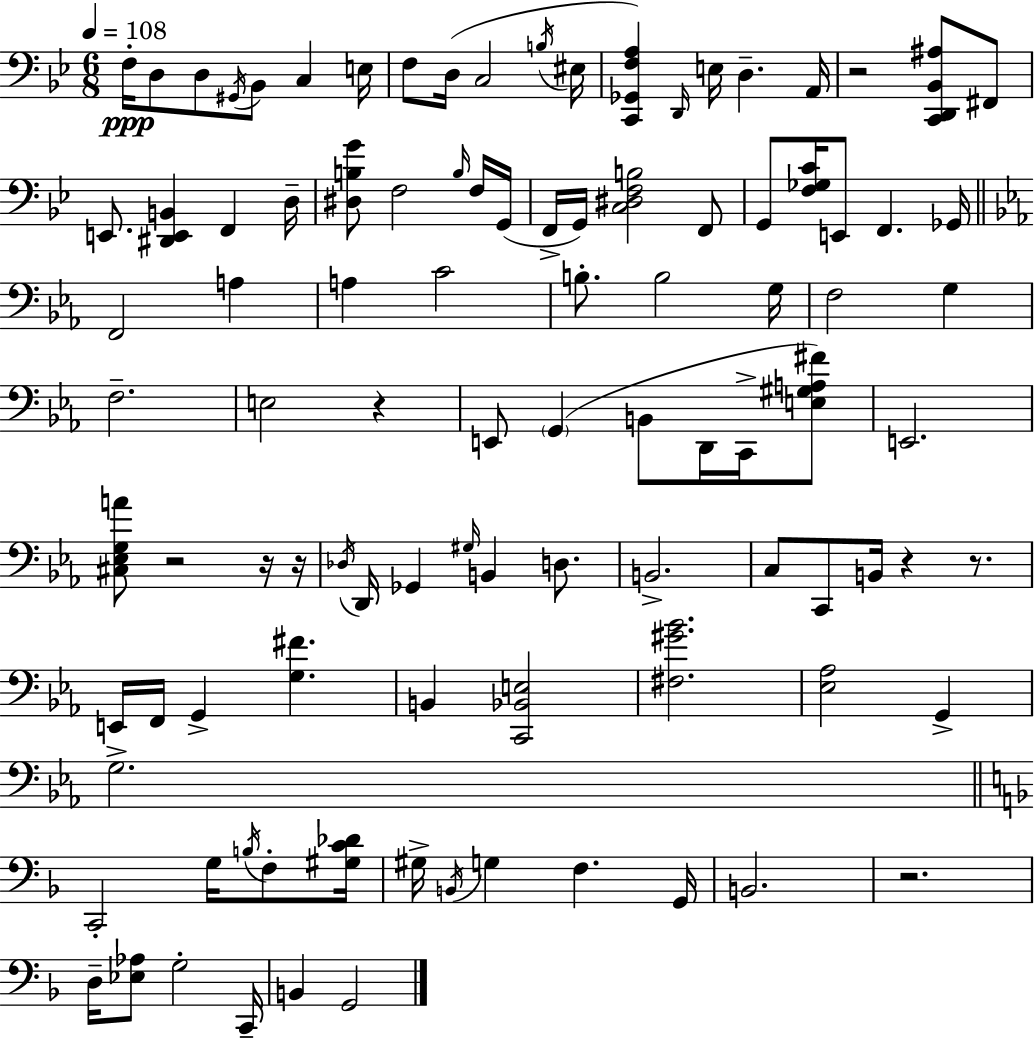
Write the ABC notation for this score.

X:1
T:
M:6/8
L:1/8
Q:1/4=108
K:Bb clef=bass
!ppp!.F,/2 D, D, {/^G,,/2} B,, C,2 =E,/2 | F, (D,/2 C,4 {/=B,/2} ^E,/2 | [C,,_G,,F,A,]2) {D,,/2} =E,/2 !tenuto!D,3 A,,/2 | z4 [C,,D,,B,,^A,] ^F,, |
=E,,3/2 [^D,,=E,,=B,,]2 F,,2 !tenuto!=D,/2 | [^D,=B,G] F,4 {=B,/2} F,/2 (G,,/2 | !accent!F,,/2 G,,/2) [C,^D,F,=B,]4 F,, | G,, [F,_G,C]/2 =E,, F,,3 _G,,/2 ||
K:Cm clef=bass
F,,4 =A,2 | =A,2 C4 | .=B,3/2 =B,4 G,/2 | F,4 G,2 |
!tenuto!F,6 | =E,4 z2 | =E,, (G,,2 =B,, D,,/2 !accent!C,,/2 [=E,^G,=A,^F]) | =E,,6 |
[^C,E,G,=A] z4 z/2 z/2 | {/_D,/2} =D,,/2 _G,,2 {^G,/2} =B,,2 =D,3/2 | !accent!=B,,6 | C, C,, =B,,/2 z2 z3/2 |
!accent!=E,,/2 F,,/2 !accent!G,,2 [G,^F]3 | =B,,2 [C,,_B,,=E,]4 | [^F,^GB]6 | [E,A,]4 !accent!G,,2 |
G,6 ||
K:Dm clef=bass
.C,,4 G,/2 {/=B,/2} .F, [^G,C_D]/2 | !accent!^G,/2 {/=B,,/2} =G,2 F,3 =G,,/2 | =B,,6 | z6 |
!tenuto!D,/2 [_E,_A,] .G,4 !tenuto!C,,/2 | =B,,2 G,,4 |]